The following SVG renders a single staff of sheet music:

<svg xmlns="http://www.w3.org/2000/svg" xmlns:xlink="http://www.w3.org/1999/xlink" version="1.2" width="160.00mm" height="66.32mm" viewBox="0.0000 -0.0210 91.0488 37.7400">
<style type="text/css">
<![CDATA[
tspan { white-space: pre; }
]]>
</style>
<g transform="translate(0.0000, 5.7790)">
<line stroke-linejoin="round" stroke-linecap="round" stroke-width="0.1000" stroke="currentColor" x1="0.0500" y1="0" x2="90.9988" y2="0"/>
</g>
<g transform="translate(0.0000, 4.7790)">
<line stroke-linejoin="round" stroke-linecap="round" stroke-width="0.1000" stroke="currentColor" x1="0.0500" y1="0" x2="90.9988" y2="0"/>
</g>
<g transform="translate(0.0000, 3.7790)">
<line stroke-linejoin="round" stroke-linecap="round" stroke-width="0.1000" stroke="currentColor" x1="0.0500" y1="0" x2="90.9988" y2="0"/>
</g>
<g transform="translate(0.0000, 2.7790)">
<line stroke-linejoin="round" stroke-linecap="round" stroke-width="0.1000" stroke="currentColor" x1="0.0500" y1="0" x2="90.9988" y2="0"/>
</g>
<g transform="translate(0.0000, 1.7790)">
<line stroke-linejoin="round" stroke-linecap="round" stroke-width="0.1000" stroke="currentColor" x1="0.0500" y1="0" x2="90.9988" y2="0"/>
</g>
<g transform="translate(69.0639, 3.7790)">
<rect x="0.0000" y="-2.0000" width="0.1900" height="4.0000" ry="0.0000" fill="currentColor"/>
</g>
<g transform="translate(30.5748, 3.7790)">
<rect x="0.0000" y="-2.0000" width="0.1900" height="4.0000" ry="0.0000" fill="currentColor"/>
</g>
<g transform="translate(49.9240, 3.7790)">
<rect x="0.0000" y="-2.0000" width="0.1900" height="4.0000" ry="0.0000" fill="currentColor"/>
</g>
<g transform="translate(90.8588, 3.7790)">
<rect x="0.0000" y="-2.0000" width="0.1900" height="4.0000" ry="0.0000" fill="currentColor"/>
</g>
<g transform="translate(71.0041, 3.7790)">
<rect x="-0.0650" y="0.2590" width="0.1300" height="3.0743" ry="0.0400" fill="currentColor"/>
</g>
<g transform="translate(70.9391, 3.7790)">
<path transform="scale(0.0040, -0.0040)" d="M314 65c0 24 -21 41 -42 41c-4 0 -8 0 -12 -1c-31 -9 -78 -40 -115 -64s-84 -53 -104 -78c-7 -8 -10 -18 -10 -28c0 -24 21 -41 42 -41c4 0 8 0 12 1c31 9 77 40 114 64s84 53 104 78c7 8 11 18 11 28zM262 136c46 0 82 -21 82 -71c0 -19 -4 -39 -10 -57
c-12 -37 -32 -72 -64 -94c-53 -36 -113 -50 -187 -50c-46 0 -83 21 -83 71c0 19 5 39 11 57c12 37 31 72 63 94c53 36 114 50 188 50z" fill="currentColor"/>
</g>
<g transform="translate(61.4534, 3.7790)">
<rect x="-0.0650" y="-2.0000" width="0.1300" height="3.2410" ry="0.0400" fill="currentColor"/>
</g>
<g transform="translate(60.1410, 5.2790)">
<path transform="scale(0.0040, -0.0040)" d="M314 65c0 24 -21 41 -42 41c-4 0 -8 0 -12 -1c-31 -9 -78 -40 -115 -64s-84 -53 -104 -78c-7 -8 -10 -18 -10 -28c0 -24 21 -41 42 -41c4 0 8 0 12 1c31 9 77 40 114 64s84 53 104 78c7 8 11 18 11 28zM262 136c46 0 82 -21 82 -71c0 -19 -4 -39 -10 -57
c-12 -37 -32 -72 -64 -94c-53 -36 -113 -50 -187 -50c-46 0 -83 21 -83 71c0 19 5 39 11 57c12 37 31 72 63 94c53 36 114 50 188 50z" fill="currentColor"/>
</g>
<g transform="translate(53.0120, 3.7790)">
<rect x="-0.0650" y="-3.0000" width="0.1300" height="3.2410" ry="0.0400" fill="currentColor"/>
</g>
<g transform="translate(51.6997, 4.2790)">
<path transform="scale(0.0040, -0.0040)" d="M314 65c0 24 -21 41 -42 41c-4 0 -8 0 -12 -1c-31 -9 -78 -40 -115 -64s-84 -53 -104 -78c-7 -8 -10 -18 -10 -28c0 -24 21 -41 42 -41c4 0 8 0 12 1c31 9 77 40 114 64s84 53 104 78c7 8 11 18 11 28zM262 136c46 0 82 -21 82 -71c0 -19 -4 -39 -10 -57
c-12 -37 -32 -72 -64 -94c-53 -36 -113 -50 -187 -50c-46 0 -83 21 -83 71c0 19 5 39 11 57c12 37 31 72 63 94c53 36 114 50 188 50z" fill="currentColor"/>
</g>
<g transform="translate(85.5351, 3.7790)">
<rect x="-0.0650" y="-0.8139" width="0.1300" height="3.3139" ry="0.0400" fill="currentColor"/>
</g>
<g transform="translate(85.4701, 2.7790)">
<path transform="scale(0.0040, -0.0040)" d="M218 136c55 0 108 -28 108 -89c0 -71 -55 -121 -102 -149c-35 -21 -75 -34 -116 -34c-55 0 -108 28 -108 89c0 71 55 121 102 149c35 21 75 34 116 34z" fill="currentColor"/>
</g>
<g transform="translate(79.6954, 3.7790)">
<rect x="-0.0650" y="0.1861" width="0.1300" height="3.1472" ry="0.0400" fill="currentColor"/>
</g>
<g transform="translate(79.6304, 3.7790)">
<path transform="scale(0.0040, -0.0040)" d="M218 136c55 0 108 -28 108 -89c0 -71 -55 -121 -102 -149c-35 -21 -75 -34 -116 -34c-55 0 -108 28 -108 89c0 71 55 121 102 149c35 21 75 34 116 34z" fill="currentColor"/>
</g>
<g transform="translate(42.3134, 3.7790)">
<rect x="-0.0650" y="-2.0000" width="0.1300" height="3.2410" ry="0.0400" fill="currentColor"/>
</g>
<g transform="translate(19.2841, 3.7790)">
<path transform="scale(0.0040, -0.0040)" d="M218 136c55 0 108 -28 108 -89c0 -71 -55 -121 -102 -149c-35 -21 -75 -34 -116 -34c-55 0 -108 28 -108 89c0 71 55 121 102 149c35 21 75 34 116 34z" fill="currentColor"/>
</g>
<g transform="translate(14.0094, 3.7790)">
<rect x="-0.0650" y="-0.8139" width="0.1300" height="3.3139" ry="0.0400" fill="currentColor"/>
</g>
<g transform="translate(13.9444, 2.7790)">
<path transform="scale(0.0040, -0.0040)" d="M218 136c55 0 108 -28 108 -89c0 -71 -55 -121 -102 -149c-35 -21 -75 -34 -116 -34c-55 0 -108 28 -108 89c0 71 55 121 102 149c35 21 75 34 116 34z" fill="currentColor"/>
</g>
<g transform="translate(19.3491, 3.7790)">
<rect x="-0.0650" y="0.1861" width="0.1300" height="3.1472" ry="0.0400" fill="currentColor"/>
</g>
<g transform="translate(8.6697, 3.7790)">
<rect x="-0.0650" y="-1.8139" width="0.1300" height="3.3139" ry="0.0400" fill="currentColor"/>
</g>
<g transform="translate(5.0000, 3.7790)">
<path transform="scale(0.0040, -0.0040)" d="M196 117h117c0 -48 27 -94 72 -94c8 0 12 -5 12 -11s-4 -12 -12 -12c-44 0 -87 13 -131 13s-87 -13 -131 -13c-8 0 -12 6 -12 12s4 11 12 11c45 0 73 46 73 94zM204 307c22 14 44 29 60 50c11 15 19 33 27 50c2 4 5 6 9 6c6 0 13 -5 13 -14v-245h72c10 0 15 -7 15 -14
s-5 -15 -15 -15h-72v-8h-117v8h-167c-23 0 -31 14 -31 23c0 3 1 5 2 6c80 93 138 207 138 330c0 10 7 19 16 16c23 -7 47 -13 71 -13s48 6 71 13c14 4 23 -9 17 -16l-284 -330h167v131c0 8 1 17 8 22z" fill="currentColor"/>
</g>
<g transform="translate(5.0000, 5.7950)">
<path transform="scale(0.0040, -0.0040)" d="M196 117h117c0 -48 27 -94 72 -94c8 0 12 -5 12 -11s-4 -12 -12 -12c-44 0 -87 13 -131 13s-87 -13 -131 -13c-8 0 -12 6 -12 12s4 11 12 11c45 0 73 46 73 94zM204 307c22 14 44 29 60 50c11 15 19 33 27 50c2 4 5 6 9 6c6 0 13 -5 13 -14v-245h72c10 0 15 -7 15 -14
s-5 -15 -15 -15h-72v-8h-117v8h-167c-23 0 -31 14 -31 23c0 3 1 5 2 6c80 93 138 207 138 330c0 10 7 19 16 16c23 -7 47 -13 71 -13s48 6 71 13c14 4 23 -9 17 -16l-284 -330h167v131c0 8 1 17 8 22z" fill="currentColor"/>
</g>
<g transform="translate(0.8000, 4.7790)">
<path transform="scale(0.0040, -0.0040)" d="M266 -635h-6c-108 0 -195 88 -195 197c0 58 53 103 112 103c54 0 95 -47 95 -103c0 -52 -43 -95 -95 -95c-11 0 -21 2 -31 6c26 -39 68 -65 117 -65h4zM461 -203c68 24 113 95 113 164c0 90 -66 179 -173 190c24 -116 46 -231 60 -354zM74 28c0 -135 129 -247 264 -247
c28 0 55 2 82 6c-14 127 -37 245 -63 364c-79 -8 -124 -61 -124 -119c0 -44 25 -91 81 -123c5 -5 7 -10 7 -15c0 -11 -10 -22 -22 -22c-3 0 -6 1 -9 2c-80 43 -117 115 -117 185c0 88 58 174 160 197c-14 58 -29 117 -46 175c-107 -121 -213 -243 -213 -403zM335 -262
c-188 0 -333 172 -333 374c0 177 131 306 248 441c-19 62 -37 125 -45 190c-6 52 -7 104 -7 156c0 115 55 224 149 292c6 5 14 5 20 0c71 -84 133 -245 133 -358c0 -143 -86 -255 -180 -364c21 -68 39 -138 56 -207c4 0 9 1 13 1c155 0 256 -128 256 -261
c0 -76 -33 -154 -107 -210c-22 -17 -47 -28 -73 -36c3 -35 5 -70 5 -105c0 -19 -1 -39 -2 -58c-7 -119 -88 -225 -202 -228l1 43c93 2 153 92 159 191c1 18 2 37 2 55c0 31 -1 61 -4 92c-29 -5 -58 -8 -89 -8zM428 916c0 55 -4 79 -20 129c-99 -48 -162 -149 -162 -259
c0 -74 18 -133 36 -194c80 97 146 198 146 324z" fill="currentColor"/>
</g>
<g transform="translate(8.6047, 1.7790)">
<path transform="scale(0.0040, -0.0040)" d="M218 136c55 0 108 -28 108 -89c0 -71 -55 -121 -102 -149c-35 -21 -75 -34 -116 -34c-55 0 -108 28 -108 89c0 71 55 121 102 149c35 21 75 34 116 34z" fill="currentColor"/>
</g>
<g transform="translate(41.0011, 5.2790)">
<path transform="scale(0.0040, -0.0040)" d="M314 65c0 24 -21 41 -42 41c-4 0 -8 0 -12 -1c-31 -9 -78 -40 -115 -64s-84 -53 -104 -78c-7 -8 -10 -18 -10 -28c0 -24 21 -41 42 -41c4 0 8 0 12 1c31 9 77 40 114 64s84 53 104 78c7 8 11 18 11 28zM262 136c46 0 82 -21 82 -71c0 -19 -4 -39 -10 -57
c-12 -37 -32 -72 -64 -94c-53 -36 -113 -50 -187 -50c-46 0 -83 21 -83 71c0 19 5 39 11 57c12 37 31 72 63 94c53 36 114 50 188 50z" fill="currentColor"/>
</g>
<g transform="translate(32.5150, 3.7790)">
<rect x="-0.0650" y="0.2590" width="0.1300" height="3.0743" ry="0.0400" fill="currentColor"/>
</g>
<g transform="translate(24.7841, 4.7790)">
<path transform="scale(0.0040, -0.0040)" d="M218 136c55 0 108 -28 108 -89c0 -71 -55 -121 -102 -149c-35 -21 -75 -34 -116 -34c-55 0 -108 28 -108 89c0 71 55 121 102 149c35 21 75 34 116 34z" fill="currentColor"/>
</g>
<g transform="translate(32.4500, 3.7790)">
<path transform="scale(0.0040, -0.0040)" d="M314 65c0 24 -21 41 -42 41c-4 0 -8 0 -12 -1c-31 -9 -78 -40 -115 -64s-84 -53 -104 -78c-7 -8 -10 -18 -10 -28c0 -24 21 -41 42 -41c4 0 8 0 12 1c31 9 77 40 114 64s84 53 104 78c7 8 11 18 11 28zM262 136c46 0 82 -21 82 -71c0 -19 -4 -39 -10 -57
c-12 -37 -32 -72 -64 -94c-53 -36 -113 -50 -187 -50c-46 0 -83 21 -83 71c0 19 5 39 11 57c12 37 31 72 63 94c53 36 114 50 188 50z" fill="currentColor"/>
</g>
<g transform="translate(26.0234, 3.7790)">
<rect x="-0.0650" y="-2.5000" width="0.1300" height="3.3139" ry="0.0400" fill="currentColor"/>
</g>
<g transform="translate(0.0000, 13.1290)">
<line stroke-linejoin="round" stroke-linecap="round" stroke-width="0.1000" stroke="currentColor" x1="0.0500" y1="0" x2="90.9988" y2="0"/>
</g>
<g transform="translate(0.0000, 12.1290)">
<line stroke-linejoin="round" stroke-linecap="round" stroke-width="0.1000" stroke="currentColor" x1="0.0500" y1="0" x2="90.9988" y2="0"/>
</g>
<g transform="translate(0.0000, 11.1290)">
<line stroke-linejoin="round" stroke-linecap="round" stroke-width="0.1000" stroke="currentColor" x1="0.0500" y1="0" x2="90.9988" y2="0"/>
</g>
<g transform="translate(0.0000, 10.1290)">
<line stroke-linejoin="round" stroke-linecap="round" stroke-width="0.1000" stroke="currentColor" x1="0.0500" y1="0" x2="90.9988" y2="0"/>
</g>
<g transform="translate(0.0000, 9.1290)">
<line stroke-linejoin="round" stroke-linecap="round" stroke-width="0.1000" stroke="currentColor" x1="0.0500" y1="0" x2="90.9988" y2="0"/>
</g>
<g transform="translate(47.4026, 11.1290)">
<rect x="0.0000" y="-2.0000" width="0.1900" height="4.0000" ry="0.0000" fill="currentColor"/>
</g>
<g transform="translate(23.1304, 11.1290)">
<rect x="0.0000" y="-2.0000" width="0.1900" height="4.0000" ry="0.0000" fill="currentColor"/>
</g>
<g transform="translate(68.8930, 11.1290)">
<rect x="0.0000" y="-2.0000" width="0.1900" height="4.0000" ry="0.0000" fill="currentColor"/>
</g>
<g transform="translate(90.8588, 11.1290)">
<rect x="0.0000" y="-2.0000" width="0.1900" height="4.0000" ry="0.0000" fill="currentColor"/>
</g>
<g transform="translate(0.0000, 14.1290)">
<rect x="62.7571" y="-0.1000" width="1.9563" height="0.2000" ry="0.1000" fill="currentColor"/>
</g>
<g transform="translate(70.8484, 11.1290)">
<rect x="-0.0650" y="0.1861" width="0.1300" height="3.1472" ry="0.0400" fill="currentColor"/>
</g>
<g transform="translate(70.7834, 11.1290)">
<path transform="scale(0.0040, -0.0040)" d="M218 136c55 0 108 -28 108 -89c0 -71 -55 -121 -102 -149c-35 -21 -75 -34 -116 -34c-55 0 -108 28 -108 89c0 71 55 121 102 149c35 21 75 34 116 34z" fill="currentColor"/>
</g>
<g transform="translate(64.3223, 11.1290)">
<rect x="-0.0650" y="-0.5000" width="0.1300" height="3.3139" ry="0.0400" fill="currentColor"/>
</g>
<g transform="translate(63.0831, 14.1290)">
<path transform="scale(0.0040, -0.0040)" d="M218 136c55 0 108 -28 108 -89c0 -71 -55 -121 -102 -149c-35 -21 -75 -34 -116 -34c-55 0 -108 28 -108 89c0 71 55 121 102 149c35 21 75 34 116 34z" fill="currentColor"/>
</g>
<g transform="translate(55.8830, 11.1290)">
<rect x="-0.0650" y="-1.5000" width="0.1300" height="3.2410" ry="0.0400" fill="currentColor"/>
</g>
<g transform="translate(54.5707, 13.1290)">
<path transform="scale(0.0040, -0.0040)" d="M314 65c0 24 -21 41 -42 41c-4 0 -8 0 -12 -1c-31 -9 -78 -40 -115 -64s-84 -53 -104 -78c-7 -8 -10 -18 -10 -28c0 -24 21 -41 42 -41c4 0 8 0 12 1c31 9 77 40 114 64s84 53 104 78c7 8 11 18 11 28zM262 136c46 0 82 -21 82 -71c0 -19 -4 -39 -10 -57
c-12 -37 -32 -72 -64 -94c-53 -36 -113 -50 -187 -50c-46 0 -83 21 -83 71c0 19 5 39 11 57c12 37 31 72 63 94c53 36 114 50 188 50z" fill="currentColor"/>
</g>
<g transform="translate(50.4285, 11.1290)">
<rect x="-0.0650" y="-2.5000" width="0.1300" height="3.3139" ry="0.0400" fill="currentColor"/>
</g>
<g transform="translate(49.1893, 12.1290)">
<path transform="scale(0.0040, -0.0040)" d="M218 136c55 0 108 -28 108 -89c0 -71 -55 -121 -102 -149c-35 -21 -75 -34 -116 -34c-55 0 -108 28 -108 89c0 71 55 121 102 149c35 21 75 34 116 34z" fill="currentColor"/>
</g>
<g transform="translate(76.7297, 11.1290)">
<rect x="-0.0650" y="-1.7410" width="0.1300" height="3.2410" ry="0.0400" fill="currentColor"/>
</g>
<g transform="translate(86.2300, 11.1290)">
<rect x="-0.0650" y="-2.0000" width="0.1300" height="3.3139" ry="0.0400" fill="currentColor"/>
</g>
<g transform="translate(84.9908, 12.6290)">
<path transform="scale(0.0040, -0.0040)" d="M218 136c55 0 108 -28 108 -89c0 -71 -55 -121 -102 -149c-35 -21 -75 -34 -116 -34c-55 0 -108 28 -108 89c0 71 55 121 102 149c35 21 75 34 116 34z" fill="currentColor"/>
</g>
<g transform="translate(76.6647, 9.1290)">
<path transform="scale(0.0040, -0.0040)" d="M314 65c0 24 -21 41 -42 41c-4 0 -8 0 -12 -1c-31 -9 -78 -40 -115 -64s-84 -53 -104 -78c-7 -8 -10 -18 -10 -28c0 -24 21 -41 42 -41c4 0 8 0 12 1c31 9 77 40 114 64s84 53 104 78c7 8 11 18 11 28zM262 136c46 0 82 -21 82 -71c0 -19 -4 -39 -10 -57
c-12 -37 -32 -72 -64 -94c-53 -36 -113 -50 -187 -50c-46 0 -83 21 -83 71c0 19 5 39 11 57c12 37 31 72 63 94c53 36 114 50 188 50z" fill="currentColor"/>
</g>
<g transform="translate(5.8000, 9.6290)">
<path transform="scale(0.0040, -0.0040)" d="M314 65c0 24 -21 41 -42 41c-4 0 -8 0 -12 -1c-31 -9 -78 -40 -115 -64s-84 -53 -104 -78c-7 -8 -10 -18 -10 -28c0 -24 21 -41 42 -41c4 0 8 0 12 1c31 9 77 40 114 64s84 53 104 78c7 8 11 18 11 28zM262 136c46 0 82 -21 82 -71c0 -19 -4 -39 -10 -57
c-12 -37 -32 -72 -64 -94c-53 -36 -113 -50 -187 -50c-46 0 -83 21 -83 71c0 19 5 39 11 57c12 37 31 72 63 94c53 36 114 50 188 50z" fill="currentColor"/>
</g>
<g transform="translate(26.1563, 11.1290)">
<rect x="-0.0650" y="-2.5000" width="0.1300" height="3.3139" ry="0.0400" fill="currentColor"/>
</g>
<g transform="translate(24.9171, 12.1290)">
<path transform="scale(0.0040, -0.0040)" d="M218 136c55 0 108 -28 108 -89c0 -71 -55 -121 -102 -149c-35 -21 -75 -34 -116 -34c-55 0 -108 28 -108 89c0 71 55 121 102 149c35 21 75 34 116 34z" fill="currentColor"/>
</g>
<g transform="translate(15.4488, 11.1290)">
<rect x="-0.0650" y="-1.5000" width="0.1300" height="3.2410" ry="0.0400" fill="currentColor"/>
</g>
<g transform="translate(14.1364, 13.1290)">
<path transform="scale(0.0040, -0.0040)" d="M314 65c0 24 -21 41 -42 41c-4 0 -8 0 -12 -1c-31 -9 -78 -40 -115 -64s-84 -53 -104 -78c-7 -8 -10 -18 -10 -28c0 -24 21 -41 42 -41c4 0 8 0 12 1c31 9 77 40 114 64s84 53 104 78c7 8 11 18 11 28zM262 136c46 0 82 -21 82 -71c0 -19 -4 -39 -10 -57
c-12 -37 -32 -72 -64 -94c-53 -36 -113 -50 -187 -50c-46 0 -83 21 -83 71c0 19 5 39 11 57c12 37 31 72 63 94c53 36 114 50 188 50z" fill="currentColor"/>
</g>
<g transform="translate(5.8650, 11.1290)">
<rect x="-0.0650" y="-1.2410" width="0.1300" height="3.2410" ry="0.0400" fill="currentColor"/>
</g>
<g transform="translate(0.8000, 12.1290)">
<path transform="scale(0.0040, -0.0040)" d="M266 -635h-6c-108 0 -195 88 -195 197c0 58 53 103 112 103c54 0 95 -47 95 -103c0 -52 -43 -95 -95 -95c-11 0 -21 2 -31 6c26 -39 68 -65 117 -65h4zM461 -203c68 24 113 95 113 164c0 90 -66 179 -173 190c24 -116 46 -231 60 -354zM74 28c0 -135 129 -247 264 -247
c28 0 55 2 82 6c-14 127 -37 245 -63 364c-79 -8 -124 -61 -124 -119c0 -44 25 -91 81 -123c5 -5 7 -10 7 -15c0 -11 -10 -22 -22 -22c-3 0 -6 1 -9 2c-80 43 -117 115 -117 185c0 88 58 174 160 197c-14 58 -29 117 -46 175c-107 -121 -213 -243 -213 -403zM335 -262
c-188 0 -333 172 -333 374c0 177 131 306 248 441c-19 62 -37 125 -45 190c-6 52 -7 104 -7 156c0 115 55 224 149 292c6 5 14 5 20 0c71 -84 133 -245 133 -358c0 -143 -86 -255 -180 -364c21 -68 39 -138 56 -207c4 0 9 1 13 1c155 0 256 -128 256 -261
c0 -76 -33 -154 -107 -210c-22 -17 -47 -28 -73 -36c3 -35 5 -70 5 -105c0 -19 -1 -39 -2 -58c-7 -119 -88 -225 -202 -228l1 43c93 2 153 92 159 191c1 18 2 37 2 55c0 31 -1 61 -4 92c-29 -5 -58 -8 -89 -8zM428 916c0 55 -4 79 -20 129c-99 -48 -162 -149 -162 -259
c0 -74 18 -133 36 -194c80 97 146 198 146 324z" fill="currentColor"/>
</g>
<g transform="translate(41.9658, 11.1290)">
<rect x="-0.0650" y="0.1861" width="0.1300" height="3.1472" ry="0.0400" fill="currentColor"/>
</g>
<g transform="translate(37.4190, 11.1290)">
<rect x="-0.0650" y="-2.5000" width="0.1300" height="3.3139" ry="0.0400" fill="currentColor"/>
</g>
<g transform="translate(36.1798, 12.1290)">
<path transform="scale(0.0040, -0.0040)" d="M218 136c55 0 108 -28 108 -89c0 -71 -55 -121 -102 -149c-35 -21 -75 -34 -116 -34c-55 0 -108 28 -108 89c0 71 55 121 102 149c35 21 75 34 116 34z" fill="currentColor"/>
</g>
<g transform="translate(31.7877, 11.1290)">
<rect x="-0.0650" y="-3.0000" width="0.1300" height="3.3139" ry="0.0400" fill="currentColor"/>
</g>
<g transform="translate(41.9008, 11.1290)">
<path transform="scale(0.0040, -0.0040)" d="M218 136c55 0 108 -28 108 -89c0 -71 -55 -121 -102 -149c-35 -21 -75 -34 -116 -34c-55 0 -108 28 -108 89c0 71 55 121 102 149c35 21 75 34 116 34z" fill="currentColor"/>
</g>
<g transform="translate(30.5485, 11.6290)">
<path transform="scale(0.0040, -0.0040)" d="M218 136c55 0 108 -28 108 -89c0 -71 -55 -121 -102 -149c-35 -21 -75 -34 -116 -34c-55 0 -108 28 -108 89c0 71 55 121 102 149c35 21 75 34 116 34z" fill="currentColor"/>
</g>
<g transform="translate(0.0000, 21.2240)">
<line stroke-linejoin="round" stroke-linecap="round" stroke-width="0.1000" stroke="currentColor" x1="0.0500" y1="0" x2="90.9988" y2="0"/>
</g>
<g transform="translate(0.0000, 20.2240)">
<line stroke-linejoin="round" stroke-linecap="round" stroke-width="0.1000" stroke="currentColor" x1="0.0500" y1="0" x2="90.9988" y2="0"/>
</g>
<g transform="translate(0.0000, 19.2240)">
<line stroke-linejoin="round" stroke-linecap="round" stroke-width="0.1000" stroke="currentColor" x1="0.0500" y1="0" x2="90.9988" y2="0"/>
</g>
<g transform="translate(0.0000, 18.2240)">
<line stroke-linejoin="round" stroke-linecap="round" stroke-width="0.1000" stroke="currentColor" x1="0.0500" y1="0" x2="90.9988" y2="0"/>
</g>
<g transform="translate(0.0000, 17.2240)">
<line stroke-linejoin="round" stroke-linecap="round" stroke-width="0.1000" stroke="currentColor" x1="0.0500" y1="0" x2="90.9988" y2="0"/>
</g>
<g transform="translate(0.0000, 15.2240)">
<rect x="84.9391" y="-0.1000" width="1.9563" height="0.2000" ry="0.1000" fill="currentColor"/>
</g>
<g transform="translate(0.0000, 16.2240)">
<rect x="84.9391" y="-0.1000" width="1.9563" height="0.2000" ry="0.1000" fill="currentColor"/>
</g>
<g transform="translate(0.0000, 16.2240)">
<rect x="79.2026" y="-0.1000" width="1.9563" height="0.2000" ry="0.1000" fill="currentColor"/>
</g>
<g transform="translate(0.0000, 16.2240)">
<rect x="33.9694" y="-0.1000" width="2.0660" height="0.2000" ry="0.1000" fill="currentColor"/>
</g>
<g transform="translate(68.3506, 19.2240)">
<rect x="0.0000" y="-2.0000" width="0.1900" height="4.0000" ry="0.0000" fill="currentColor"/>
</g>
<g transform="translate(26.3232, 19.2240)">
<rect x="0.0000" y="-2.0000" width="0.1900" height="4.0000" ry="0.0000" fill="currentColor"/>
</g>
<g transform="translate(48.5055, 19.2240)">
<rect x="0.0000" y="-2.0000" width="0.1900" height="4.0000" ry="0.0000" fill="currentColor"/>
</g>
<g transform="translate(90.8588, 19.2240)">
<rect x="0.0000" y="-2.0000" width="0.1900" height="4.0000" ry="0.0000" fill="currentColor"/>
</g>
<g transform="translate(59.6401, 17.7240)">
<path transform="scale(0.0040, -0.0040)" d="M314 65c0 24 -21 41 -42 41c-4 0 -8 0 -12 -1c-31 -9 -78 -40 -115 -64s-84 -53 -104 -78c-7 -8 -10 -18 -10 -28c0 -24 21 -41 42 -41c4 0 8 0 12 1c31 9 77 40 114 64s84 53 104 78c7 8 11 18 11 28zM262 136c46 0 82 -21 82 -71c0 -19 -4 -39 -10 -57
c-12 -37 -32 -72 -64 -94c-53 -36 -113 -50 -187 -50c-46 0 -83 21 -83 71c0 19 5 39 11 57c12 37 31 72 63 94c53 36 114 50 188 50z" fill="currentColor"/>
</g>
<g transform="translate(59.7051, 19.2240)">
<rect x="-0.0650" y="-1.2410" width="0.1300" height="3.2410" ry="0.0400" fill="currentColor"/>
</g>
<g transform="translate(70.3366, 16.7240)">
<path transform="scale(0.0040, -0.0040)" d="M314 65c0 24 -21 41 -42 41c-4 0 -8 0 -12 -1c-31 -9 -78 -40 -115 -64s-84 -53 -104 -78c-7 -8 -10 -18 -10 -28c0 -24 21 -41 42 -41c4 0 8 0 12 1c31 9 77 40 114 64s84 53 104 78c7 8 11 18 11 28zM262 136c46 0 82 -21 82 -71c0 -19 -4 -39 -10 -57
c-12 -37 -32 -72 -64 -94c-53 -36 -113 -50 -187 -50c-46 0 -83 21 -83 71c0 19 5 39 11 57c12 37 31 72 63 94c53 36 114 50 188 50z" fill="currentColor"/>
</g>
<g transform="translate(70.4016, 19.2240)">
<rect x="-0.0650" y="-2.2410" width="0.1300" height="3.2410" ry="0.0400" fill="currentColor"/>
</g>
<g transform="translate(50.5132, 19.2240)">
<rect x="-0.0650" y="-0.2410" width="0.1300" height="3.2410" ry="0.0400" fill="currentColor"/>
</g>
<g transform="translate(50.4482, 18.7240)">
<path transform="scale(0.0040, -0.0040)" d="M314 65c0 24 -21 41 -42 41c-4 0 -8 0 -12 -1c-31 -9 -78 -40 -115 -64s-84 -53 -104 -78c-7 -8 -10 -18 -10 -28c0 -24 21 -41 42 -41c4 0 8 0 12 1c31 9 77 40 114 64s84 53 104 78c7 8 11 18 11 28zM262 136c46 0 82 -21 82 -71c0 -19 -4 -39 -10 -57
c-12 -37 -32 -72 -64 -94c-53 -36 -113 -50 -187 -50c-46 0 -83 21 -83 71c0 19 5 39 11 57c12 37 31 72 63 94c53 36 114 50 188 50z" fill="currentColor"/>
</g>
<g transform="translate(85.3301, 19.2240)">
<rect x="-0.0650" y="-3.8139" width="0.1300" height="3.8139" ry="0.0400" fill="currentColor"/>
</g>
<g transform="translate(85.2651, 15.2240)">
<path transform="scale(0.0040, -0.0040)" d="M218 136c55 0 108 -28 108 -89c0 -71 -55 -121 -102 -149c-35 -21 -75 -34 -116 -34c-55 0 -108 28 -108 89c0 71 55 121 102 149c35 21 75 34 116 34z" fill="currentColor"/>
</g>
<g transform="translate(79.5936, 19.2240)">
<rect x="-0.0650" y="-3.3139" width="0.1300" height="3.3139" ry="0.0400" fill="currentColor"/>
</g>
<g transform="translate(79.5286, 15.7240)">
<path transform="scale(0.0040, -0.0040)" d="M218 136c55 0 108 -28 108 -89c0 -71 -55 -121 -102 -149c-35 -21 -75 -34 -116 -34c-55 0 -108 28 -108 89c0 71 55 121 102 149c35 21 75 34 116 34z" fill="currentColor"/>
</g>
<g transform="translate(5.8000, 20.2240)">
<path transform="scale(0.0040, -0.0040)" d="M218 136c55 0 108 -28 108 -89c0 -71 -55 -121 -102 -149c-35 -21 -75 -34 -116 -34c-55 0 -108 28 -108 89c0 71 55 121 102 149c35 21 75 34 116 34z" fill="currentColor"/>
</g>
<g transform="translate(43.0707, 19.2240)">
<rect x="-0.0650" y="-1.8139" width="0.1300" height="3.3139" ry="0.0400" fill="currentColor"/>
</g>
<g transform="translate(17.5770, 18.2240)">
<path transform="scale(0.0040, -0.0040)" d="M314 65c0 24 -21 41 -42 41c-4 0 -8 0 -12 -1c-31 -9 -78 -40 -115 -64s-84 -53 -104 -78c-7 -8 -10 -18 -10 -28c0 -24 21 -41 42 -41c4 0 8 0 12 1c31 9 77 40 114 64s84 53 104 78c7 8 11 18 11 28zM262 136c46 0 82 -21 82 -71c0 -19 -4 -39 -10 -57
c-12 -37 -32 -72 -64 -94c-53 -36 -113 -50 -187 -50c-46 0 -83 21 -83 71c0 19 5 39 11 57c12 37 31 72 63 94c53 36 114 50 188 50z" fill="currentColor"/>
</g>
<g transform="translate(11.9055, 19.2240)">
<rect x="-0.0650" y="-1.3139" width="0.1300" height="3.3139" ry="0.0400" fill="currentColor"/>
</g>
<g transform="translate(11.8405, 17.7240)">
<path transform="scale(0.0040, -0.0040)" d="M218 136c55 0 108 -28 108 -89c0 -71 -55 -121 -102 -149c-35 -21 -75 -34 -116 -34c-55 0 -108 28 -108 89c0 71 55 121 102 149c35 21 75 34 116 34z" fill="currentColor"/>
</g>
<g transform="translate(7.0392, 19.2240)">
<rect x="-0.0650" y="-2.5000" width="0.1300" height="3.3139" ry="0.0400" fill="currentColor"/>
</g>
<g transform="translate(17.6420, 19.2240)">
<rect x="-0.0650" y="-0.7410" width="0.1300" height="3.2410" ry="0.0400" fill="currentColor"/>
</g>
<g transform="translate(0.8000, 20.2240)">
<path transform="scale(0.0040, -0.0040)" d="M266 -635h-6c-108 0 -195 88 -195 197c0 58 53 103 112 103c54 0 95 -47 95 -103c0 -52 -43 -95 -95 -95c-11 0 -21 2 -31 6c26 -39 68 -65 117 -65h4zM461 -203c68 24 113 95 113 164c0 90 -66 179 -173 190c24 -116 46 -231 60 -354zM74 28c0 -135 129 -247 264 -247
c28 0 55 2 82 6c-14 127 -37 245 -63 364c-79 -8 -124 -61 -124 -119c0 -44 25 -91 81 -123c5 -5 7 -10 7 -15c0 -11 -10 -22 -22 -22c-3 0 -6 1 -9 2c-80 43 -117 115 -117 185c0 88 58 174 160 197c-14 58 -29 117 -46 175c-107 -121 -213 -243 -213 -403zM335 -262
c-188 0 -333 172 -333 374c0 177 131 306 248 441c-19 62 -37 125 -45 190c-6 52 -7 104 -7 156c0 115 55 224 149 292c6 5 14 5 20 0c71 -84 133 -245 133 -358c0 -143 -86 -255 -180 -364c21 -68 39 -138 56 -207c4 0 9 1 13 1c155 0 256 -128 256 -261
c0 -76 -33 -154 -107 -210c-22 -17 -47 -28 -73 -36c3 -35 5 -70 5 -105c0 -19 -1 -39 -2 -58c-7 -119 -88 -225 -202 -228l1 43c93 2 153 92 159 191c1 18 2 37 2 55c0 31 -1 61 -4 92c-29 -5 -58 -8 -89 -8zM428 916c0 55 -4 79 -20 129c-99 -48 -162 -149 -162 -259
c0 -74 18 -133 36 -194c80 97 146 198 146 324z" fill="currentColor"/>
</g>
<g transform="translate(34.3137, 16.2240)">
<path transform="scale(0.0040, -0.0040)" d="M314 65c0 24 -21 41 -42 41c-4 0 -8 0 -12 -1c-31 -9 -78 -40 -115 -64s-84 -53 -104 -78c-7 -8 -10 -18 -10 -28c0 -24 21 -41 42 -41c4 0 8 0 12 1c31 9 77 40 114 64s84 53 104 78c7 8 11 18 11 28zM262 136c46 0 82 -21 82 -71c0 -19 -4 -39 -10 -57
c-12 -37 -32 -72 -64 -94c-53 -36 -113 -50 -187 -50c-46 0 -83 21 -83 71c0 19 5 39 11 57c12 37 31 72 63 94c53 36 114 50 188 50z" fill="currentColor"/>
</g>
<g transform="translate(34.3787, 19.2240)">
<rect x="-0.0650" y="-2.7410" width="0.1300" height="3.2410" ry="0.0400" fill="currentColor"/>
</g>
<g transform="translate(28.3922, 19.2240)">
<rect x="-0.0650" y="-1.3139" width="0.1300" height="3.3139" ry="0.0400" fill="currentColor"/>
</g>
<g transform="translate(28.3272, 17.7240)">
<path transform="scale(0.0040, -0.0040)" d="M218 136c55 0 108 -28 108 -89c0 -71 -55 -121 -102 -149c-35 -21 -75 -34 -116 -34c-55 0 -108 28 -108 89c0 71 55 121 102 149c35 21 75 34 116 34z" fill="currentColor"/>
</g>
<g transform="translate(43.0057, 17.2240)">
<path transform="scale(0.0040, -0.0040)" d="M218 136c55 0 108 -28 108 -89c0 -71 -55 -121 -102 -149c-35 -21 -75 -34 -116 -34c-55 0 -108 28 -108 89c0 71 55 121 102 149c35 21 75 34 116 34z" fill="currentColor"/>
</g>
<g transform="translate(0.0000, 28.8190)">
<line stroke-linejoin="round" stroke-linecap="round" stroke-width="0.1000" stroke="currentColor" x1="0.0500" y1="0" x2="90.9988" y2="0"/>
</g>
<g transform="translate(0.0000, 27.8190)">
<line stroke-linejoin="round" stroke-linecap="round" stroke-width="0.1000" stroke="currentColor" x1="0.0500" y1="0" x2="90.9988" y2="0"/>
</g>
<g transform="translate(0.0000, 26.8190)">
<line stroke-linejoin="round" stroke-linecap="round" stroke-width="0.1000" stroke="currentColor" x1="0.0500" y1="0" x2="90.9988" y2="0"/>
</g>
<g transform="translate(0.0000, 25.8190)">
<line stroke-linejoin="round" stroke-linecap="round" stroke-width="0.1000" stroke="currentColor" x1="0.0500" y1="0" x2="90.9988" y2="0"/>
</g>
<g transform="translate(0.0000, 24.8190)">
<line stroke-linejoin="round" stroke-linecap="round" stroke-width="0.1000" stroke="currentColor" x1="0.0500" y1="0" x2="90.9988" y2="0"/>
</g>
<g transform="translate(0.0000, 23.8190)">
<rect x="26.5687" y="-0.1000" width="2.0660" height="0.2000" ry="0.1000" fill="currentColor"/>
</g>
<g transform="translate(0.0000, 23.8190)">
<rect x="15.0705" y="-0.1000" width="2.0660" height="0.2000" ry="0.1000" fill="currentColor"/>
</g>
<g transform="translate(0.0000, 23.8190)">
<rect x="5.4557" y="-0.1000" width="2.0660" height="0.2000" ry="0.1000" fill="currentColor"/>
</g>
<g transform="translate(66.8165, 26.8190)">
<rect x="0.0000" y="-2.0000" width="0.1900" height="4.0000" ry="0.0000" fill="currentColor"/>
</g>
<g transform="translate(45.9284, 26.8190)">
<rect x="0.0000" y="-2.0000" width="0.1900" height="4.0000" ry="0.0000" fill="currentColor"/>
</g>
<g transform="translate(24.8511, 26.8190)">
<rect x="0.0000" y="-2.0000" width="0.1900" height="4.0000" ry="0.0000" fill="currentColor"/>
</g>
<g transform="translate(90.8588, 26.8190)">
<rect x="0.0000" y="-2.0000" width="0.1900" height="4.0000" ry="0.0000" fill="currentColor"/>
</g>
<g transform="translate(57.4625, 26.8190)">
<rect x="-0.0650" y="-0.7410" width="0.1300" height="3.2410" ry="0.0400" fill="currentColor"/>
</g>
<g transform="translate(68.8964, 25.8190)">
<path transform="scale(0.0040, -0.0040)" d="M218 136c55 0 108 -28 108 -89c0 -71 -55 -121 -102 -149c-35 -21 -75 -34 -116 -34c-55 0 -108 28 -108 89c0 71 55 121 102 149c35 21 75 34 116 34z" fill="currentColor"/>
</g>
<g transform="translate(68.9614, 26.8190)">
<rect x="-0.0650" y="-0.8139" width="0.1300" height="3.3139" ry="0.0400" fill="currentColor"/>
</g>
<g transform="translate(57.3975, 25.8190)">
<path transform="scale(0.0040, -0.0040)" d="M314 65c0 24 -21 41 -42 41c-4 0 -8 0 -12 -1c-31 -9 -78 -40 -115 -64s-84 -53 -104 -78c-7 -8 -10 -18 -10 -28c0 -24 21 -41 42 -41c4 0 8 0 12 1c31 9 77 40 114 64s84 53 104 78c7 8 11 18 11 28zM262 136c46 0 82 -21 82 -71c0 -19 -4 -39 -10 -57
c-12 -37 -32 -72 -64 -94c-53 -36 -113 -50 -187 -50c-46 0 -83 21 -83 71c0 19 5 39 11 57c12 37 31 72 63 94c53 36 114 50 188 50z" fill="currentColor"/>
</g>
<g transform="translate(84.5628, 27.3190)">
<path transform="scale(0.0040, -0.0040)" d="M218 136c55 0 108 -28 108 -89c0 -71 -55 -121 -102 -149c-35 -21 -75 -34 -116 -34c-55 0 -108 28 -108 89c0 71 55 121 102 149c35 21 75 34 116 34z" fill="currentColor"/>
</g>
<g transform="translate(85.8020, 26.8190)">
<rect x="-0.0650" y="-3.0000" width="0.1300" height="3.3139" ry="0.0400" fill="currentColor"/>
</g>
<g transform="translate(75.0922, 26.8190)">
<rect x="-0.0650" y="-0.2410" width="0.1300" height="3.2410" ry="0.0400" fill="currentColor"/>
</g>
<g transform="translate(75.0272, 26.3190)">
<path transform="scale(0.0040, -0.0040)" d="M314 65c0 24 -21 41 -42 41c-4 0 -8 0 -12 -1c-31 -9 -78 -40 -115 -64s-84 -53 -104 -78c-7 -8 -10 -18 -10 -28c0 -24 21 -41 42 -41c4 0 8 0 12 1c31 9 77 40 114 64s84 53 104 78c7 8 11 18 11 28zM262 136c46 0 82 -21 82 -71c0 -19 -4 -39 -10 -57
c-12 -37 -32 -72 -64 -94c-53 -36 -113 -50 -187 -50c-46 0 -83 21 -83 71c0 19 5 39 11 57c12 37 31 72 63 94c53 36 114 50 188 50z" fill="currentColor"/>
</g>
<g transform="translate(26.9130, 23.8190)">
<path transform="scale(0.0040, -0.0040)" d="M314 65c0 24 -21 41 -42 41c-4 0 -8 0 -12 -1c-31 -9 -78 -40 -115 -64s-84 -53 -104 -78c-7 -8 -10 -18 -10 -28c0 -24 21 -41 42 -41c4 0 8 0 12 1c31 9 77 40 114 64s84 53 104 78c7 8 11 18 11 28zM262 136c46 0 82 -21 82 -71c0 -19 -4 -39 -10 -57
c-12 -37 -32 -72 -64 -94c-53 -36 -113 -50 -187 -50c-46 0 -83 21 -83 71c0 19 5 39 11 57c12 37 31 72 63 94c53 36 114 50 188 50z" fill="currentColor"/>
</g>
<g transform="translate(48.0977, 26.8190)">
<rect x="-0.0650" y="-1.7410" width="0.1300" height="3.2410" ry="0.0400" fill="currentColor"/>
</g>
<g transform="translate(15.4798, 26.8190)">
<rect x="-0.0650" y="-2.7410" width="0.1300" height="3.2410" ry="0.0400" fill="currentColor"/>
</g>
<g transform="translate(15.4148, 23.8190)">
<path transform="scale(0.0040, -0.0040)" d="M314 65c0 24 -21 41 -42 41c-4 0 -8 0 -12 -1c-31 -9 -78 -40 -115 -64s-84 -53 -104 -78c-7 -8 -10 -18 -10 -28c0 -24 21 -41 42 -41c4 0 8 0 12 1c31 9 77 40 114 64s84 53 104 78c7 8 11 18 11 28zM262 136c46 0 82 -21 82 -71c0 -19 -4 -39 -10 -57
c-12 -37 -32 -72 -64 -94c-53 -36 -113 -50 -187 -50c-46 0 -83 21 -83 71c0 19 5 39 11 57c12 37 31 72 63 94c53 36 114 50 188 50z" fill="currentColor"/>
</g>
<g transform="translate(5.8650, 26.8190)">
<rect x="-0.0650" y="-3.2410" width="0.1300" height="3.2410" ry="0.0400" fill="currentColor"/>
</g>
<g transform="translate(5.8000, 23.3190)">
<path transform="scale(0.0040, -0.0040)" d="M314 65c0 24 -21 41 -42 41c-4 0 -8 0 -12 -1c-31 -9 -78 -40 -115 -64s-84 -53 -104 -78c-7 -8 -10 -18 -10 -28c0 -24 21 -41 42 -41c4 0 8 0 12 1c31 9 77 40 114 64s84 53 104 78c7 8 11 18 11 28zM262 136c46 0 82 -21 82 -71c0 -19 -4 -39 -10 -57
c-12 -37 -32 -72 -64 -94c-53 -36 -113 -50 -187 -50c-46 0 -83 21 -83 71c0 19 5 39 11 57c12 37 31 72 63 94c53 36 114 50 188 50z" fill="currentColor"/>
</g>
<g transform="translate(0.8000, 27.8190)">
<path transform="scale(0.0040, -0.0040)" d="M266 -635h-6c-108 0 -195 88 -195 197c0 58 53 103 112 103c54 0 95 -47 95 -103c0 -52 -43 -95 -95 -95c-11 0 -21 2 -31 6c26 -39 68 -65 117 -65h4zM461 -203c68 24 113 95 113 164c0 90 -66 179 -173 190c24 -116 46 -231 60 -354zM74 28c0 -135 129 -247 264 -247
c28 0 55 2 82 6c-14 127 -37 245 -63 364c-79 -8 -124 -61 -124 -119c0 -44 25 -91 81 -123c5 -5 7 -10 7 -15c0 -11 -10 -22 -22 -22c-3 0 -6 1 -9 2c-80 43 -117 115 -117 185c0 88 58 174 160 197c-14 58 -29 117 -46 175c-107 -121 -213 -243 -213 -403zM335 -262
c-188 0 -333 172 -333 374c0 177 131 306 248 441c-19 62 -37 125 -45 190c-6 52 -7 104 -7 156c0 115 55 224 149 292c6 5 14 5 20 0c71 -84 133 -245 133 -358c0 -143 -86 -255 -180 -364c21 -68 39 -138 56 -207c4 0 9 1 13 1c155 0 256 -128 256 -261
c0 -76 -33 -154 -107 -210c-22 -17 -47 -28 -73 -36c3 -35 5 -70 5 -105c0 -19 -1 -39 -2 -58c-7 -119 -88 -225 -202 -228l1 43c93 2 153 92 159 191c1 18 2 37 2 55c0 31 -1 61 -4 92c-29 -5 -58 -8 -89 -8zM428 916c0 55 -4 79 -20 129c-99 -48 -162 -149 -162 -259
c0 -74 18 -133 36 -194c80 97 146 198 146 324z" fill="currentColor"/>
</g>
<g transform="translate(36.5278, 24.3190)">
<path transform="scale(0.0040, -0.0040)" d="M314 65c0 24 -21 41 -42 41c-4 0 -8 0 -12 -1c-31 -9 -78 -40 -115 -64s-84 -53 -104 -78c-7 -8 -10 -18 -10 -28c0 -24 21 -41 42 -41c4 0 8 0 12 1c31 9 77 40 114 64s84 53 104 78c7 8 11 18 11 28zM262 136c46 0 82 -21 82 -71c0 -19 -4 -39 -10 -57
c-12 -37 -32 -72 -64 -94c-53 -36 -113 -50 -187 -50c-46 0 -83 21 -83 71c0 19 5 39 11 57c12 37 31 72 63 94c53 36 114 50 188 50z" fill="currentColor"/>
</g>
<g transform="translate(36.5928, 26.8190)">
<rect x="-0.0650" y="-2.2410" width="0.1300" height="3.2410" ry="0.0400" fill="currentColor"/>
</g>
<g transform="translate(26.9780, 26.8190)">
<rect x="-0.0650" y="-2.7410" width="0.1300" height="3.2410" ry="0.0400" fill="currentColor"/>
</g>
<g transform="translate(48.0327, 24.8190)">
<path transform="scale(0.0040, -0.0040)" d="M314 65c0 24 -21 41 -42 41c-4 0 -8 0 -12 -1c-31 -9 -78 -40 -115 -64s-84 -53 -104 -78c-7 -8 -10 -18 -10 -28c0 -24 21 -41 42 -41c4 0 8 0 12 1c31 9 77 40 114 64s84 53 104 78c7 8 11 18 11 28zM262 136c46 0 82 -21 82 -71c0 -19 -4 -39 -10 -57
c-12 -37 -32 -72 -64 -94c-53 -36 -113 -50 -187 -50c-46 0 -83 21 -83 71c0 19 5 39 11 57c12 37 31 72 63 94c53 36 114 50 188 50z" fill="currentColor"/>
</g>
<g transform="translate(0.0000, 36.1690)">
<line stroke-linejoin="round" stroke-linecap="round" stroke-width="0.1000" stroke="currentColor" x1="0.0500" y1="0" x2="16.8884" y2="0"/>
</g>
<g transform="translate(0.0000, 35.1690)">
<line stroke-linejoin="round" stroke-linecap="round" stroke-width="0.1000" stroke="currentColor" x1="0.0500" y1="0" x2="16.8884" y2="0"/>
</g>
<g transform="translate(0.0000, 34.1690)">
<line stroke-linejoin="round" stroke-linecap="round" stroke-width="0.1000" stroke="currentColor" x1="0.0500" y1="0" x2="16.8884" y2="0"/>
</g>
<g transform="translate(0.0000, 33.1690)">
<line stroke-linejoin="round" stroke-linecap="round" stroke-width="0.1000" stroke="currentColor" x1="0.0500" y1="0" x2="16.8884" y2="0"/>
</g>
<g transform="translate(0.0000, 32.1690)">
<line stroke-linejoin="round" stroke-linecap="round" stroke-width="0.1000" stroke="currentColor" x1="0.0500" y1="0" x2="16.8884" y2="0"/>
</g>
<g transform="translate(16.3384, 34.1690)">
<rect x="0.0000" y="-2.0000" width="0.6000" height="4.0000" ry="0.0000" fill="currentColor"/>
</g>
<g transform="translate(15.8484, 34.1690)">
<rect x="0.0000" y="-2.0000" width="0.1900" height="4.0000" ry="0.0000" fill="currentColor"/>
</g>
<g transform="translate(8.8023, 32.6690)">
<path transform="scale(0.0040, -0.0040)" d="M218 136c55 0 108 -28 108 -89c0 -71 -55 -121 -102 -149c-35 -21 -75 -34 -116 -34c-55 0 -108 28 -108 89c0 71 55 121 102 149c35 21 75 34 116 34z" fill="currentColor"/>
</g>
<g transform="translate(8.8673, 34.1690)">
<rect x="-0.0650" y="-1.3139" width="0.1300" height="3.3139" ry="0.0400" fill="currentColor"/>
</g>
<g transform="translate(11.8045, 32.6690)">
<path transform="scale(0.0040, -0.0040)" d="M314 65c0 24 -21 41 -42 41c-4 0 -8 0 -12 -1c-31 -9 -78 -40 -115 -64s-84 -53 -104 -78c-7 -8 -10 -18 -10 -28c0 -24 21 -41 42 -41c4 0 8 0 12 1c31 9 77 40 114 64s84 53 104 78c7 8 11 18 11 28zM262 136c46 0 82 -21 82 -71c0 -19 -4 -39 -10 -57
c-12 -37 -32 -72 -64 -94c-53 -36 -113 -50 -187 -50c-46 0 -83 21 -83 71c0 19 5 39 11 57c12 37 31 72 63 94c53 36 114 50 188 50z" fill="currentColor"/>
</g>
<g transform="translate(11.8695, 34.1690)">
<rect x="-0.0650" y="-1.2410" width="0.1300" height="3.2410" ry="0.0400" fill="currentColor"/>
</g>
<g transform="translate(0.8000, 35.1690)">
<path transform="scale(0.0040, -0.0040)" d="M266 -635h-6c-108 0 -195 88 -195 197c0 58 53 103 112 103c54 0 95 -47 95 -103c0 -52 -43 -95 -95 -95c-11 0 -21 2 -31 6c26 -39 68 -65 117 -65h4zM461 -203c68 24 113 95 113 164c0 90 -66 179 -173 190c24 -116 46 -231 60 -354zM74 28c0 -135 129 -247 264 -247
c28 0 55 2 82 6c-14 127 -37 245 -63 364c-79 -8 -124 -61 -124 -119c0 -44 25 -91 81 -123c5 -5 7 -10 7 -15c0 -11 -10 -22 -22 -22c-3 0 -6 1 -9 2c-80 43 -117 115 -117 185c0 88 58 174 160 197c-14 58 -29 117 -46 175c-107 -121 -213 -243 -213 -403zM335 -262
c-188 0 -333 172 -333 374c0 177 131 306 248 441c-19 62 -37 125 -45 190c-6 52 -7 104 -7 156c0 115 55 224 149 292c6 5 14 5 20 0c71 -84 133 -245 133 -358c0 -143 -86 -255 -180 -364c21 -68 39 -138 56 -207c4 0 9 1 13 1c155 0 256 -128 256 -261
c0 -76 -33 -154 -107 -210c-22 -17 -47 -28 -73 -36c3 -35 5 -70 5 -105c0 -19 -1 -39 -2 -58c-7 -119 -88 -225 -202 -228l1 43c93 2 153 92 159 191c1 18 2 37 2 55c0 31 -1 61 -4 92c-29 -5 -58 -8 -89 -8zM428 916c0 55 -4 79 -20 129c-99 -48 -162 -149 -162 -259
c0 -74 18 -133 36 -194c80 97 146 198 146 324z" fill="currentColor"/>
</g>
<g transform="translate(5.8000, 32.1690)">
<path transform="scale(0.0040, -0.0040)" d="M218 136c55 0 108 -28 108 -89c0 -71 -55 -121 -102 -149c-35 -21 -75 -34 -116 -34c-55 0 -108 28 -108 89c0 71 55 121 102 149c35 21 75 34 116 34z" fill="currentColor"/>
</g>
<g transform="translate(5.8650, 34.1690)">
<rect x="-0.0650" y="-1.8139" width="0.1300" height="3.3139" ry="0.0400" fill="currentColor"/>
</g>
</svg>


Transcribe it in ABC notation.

X:1
T:
M:4/4
L:1/8
K:C
f2 d2 B2 G2 | B4 F4 | A4 F4 | B4 B2 d2 |
e4 E4 | G2 A2 G2 B2 | G2 E4 C2 | B2 f4 F2 |
G2 e2 d4 | e2 a4 f2 | c4 e4 | g4 b2 c'2 |
b4 a4 | a4 g4 | f4 d4 | d2 c4 A2 |
f2 e2 e4 |]